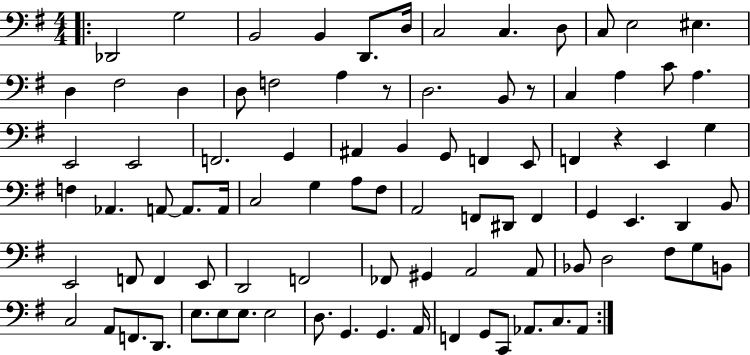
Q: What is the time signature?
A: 4/4